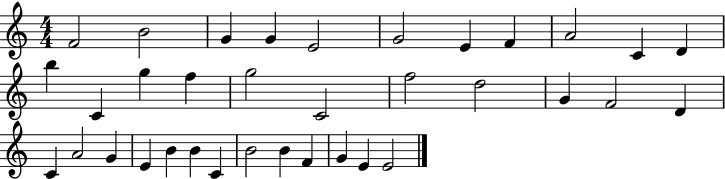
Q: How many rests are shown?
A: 0